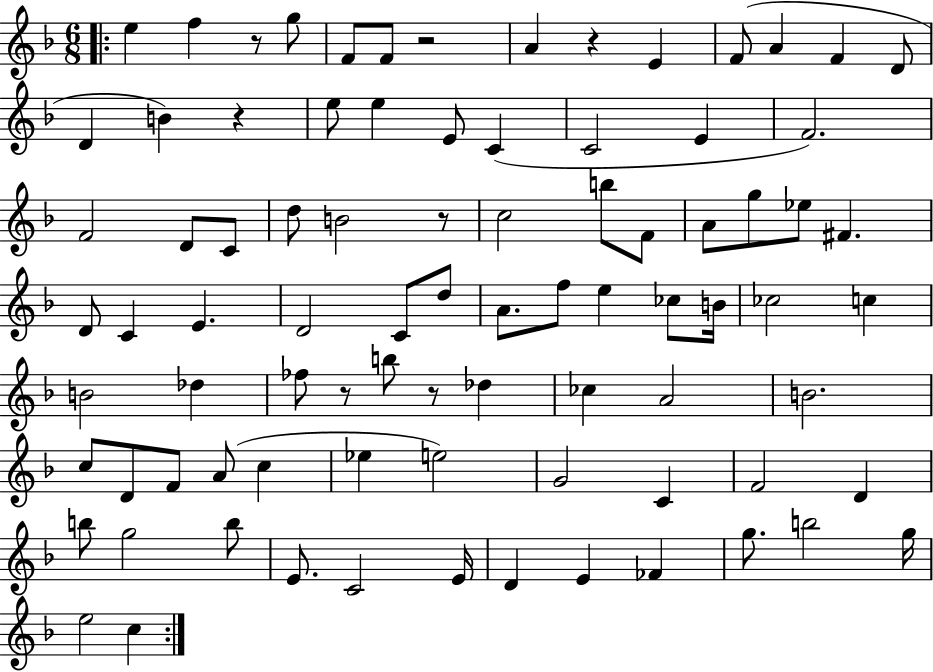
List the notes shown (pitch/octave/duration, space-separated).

E5/q F5/q R/e G5/e F4/e F4/e R/h A4/q R/q E4/q F4/e A4/q F4/q D4/e D4/q B4/q R/q E5/e E5/q E4/e C4/q C4/h E4/q F4/h. F4/h D4/e C4/e D5/e B4/h R/e C5/h B5/e F4/e A4/e G5/e Eb5/e F#4/q. D4/e C4/q E4/q. D4/h C4/e D5/e A4/e. F5/e E5/q Cb5/e B4/s Cb5/h C5/q B4/h Db5/q Fb5/e R/e B5/e R/e Db5/q Cb5/q A4/h B4/h. C5/e D4/e F4/e A4/e C5/q Eb5/q E5/h G4/h C4/q F4/h D4/q B5/e G5/h B5/e E4/e. C4/h E4/s D4/q E4/q Fb4/q G5/e. B5/h G5/s E5/h C5/q